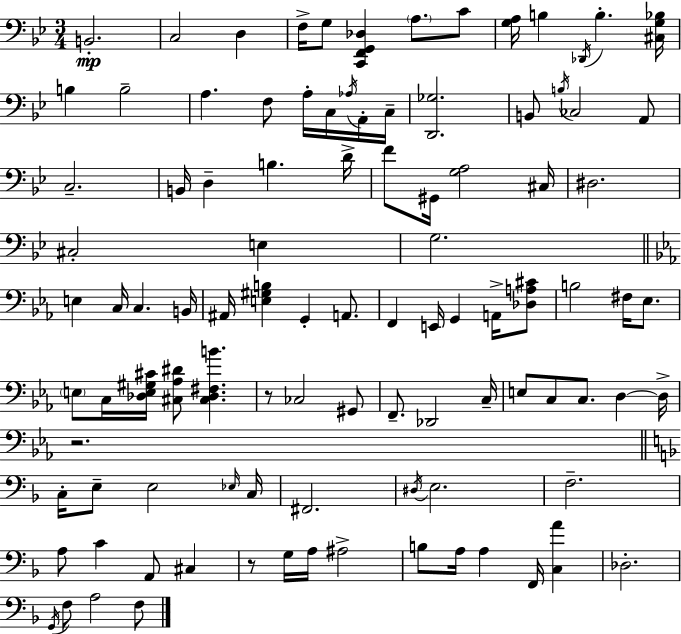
X:1
T:
M:3/4
L:1/8
K:Gm clef=bass
!mp!.=B,,6 | C,4 D,2 | !accent!F,/2 G, [C,,F,,G,,_D,]2 A,3/2 C | [G,A,]/2 =B,2 {/_D,,/2} .=B,3 [^C,G,_B,]/2 |
=B,2 !tenuto!=B,4 | A,3 F, .A,/2 C,/2 {/_A,/2} .=A,,/2 !tenuto!C,/2 | [D,,_G,]6 | =B,, {/=B,/2} _C,4 A,, |
!tenuto!C,6 | =B,,/2 !tenuto!D,2 =B,3 !accent!D/2 | F ^G,,/2 [=G,A,]4 ^C,/2 | ^D,6 |
.^C,4 =E,2 | G,6 ||
K:Cm clef=bass
=E,2 C,/2 C,3 =B,,/2 | ^A,,/2 [=E,^G,=B,]2 .=G,,2 =A,,3/2 | F,,2 =E,,/2 G,,2 !accent!=A,,/2 [_D,=A,^C] | =B,4 ^F,/2 E,3/2 |
=E, C,/2 [_D,=E,^G,^C]/2 [^C,A,^D] [^C,_D,^F,=B]3 | z _C,4 ^G,, | !tenuto!F,,3/2 _D,,4 !tenuto!C,/2 | =E, C, C,3/2 D,2- !accent!D,/2 |
z6 ||
K:Dm clef=bass
.C,/2 !tenuto!E, E,4 {_E,/2} C,/2 | ^F,,6 | {/^D,/2} E,6 | !tenuto!F,6 |
A, C2 A,, ^C,2 | z G,/2 A,/2 !accent!^A,4 | =B, A,/2 A,2 F,,/2 [C,A]2 | ._D,6 |
{/G,,/2} F, A,4 F, |]